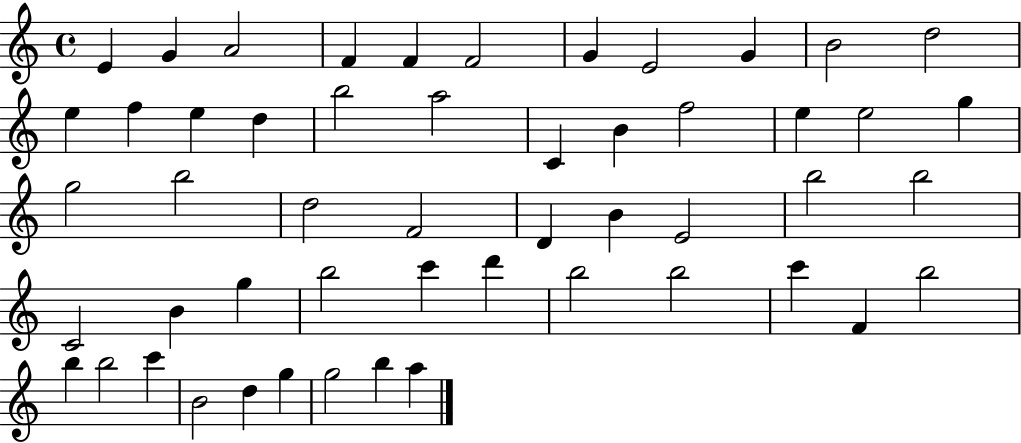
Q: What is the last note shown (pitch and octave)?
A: A5